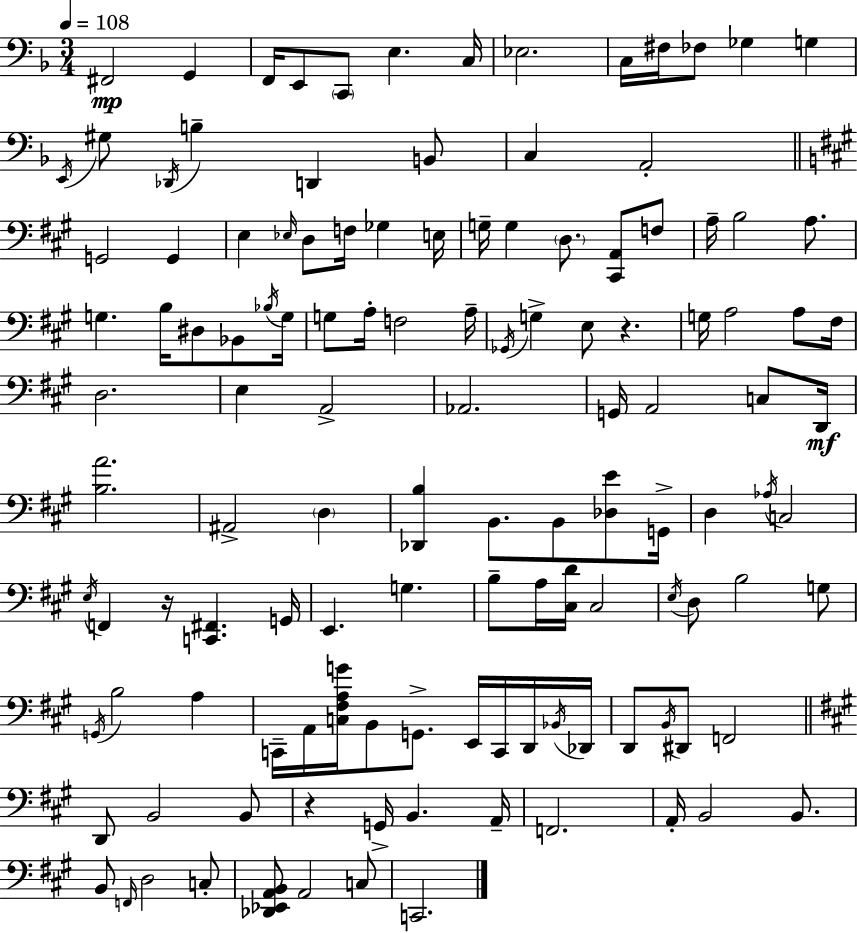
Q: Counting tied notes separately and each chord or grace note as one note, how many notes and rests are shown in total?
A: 125